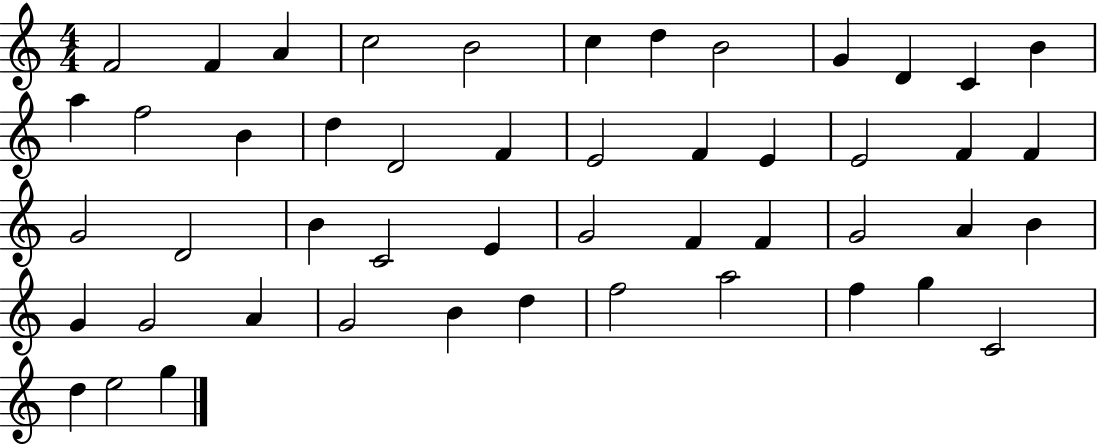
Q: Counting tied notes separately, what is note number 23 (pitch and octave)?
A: F4